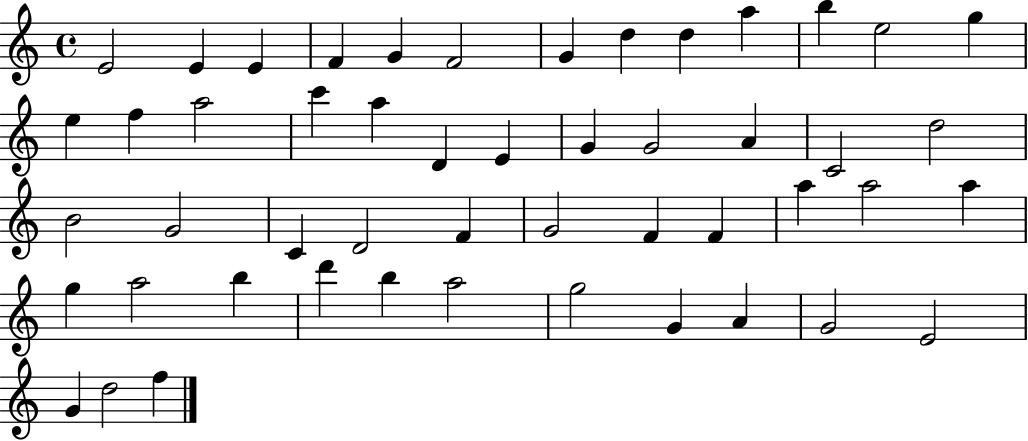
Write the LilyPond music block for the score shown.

{
  \clef treble
  \time 4/4
  \defaultTimeSignature
  \key c \major
  e'2 e'4 e'4 | f'4 g'4 f'2 | g'4 d''4 d''4 a''4 | b''4 e''2 g''4 | \break e''4 f''4 a''2 | c'''4 a''4 d'4 e'4 | g'4 g'2 a'4 | c'2 d''2 | \break b'2 g'2 | c'4 d'2 f'4 | g'2 f'4 f'4 | a''4 a''2 a''4 | \break g''4 a''2 b''4 | d'''4 b''4 a''2 | g''2 g'4 a'4 | g'2 e'2 | \break g'4 d''2 f''4 | \bar "|."
}